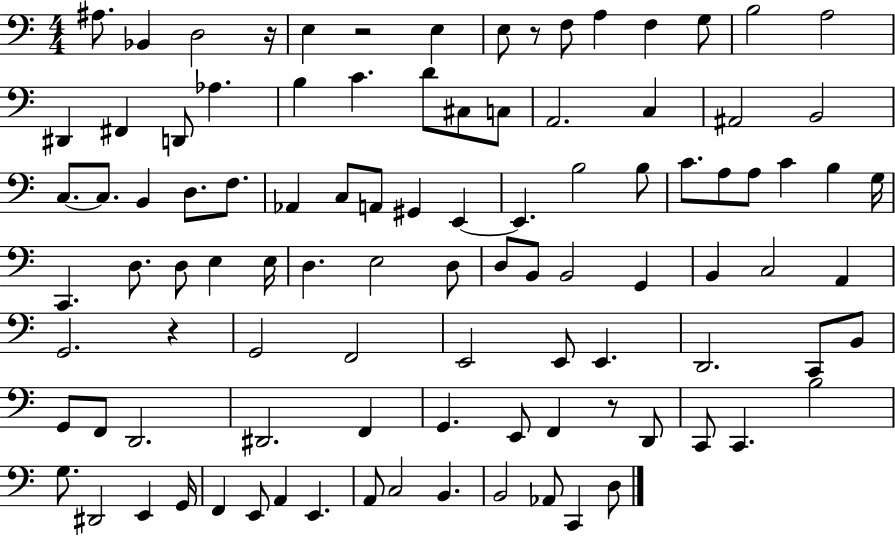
X:1
T:
M:4/4
L:1/8
K:C clef=bass
^A,3/2 _B,,2 D,4 z/2 | E,2 z4 E,2 | E, z F, A,2 F,2 G, | B,4 A,4 |
^D,,2 ^F,,2 =D,, _A,3 | B,2 C3 D ^C, =C, | A,,6 C,2 | ^A,,4 B,,4 |
C,3/2- C,3/2 B,,2 D,3/2 F,3/2 | _A,,2 C, =A,, ^G,,2 E,,2- | E,,3 B,4 B, | C3/2 A, A, C2 B,2 G,/2 |
C,,3 D,3/2 D, E,2 E,/2 | D,3 E,4 D, | D, B,, B,,4 G,,2 | B,,2 C,4 A,,2 |
G,,6 z2 | G,,4 F,,4 | E,,4 E,, E,,3 | D,,6 C,, B,, |
G,, F,, D,,6 | ^D,,6 F,,2 | G,,3 E,, F,,2 z D,, | C,, C,,3 B,4 |
G,3/2 ^D,,4 E,,2 G,,/2 | F,,2 E,, A,,2 E,,3 | A,, C,4 B,,3 | B,,4 _A,, C,,2 D, |]